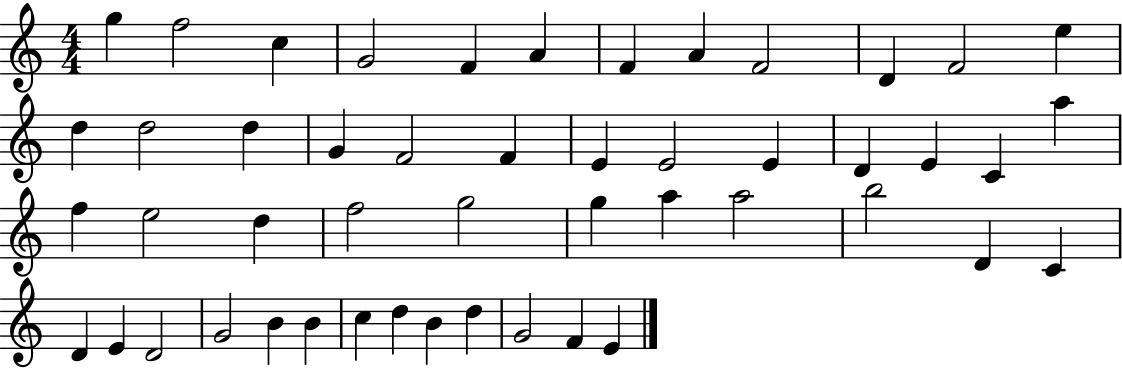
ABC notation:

X:1
T:
M:4/4
L:1/8
K:C
g2 f4 c2 | G4 F2 A2 | F2 A2 F4 | D2 F4 e2 |
d2 d4 d2 | G2 F4 F2 | E2 E4 E2 | D2 E2 C2 a2 |
f2 e4 d2 | f4 g4 | g2 a2 a4 | b4 D2 C2 |
D2 E2 D4 | G4 B2 B2 | c2 d2 B2 d2 | G4 F2 E2 |]